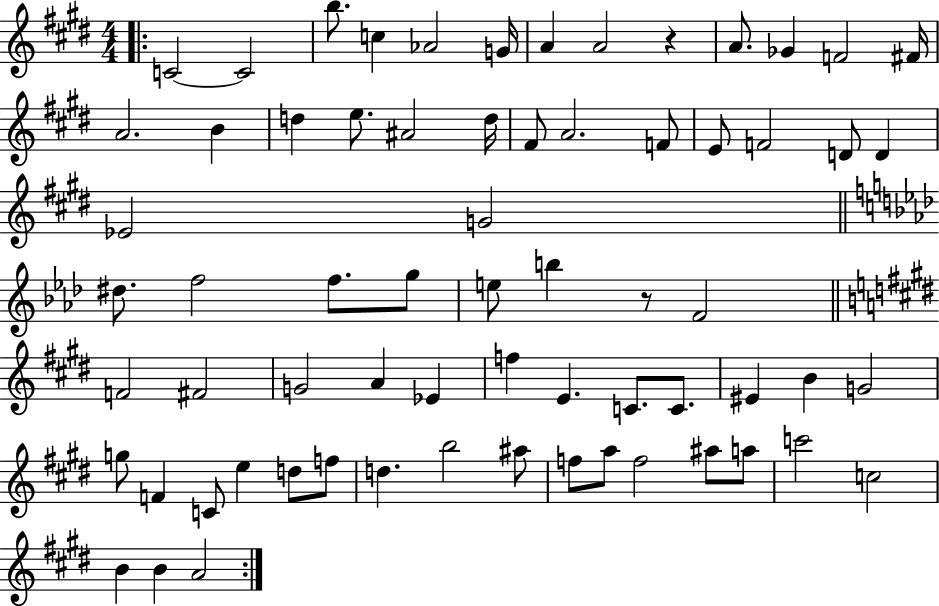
{
  \clef treble
  \numericTimeSignature
  \time 4/4
  \key e \major
  \repeat volta 2 { \bar ".|:" c'2~ c'2 | b''8. c''4 aes'2 g'16 | a'4 a'2 r4 | a'8. ges'4 f'2 fis'16 | \break a'2. b'4 | d''4 e''8. ais'2 d''16 | fis'8 a'2. f'8 | e'8 f'2 d'8 d'4 | \break ees'2 g'2 | \bar "||" \break \key aes \major dis''8. f''2 f''8. g''8 | e''8 b''4 r8 f'2 | \bar "||" \break \key e \major f'2 fis'2 | g'2 a'4 ees'4 | f''4 e'4. c'8. c'8. | eis'4 b'4 g'2 | \break g''8 f'4 c'8 e''4 d''8 f''8 | d''4. b''2 ais''8 | f''8 a''8 f''2 ais''8 a''8 | c'''2 c''2 | \break b'4 b'4 a'2 | }
}